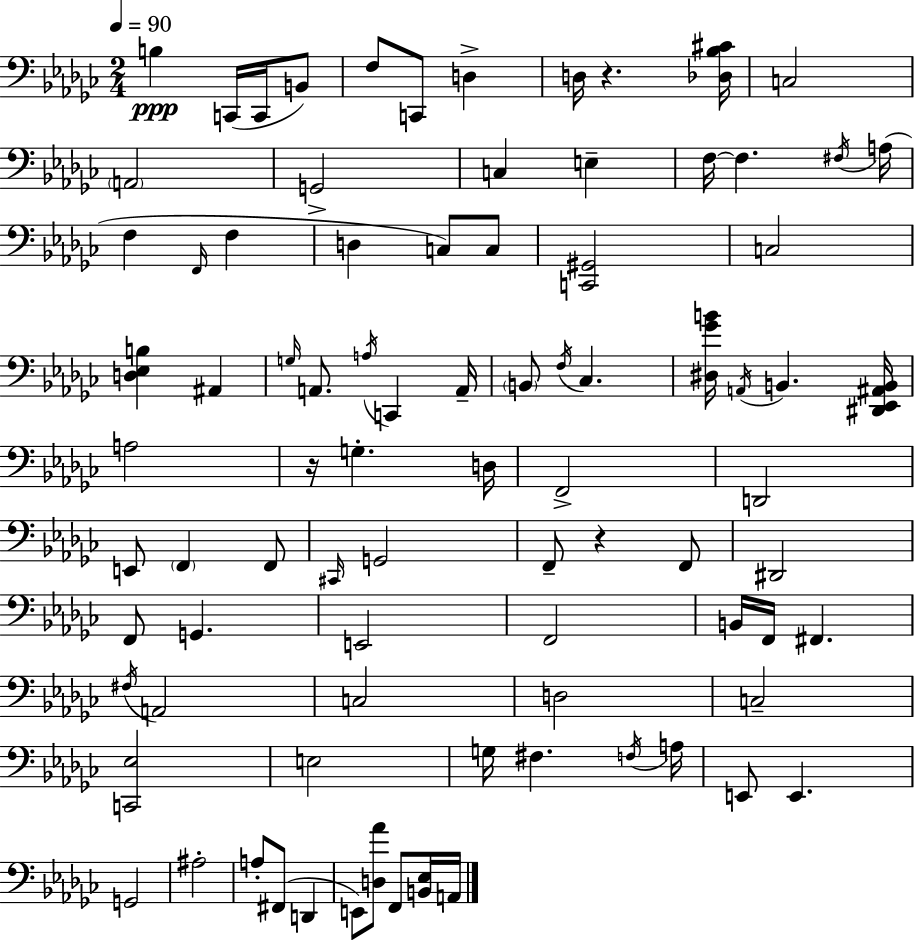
X:1
T:
M:2/4
L:1/8
Q:1/4=90
K:Ebm clef=bass
!ppp!=B,2 (=C,,/2 =C,,/2 =B,,) | F, =C,, !accent!=D,2 | =D,/2 z3 [_D,B,^C]/2 | =C,4 |
=A,,4 | !accent!=G,,4 | =C,2 !tenuto!=E,2 | F,/2- F,3 {/^F,/2} (=A,/2 |
F,2 {F,,/2} F,2 | =D,2 =C,) =C, | [=C,,^G,,]4 | =C,4 |
[=D,E,=B,]2 ^A,,2 | {=G,/2} =A,,3/2 {/=A,/2} =C,,2 !tenuto!=A,,/2 | =B,, {/F,/2} C,3 | [^D,G=B]/2 {/=A,,/2} =B,,3 [^D,,E,,^A,,=B,,]/2 |
=A,4 | z/2 .=G,3 =D,/2 | !accent!F,,4 | =D,,4 |
=E,, F,,2 F,, | {^C,,/2} =G,,4 | !tenuto!F,, z2 F,, | ^D,,4 |
F,, =G,,3 | =E,,4 | F,,4 | =B,,/2 F,,/2 ^F,,3 |
{/^F,/2} =A,,4 | =C,4 | =D,4 | !tenuto!=C,4 |
[=C,,E,]4 | =E,4 | =G,/2 ^F,3 {/=F,/2} =A,/2 | =E,, =E,,3 |
=G,,4 | .^A,4 | .=A, (^F,, =D,,2 | =E,,) [=D,A] F,, [=B,,_E,]/2 =A,,/2 |]